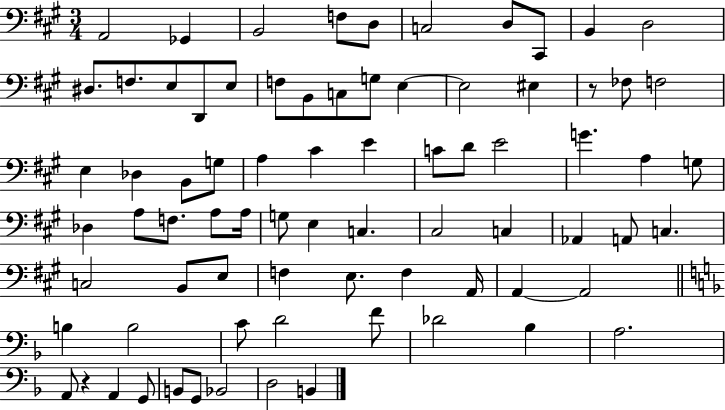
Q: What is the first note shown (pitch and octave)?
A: A2